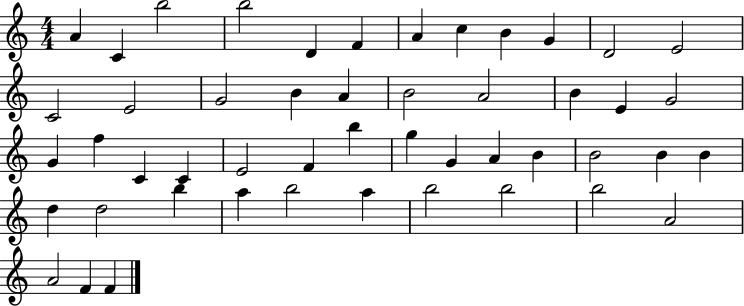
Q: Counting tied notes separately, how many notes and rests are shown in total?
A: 49